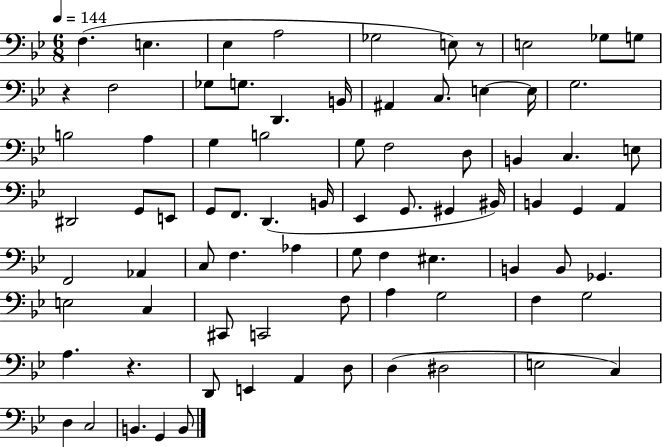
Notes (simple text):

F3/q. E3/q. Eb3/q A3/h Gb3/h E3/e R/e E3/h Gb3/e G3/e R/q F3/h Gb3/e G3/e. D2/q. B2/s A#2/q C3/e. E3/q E3/s G3/h. B3/h A3/q G3/q B3/h G3/e F3/h D3/e B2/q C3/q. E3/e D#2/h G2/e E2/e G2/e F2/e. D2/q. B2/s Eb2/q G2/e. G#2/q B#2/s B2/q G2/q A2/q F2/h Ab2/q C3/e F3/q. Ab3/q G3/e F3/q E#3/q. B2/q B2/e Gb2/q. E3/h C3/q C#2/e C2/h F3/e A3/q G3/h F3/q G3/h A3/q. R/q. D2/e E2/q A2/q D3/e D3/q D#3/h E3/h C3/q D3/q C3/h B2/q. G2/q B2/e